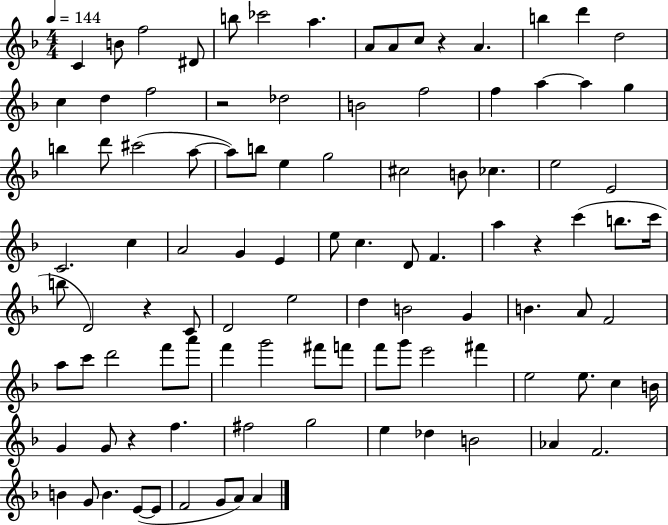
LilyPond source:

{
  \clef treble
  \numericTimeSignature
  \time 4/4
  \key f \major
  \tempo 4 = 144
  c'4 b'8 f''2 dis'8 | b''8 ces'''2 a''4. | a'8 a'8 c''8 r4 a'4. | b''4 d'''4 d''2 | \break c''4 d''4 f''2 | r2 des''2 | b'2 f''2 | f''4 a''4~ a''4 g''4 | \break b''4 d'''8 cis'''2( a''8~ | a''8) b''8 e''4 g''2 | cis''2 b'8 ces''4. | e''2 e'2 | \break c'2. c''4 | a'2 g'4 e'4 | e''8 c''4. d'8 f'4. | a''4 r4 c'''4( b''8. c'''16 | \break b''8 d'2) r4 c'8 | d'2 e''2 | d''4 b'2 g'4 | b'4. a'8 f'2 | \break a''8 c'''8 d'''2 f'''8 a'''8 | f'''4 g'''2 fis'''8 f'''8 | f'''8 g'''8 e'''2 fis'''4 | e''2 e''8. c''4 b'16 | \break g'4 g'8 r4 f''4. | fis''2 g''2 | e''4 des''4 b'2 | aes'4 f'2. | \break b'4 g'8 b'4. e'8~( e'8 | f'2 g'8 a'8) a'4 | \bar "|."
}